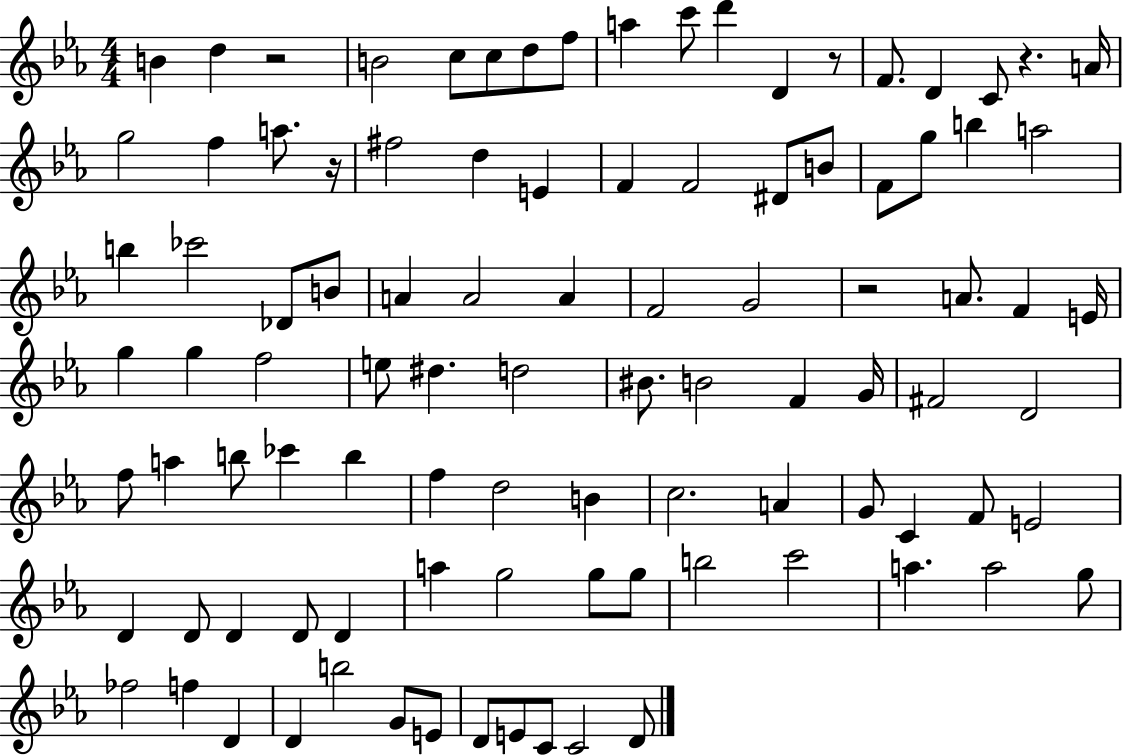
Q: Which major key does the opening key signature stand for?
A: Eb major